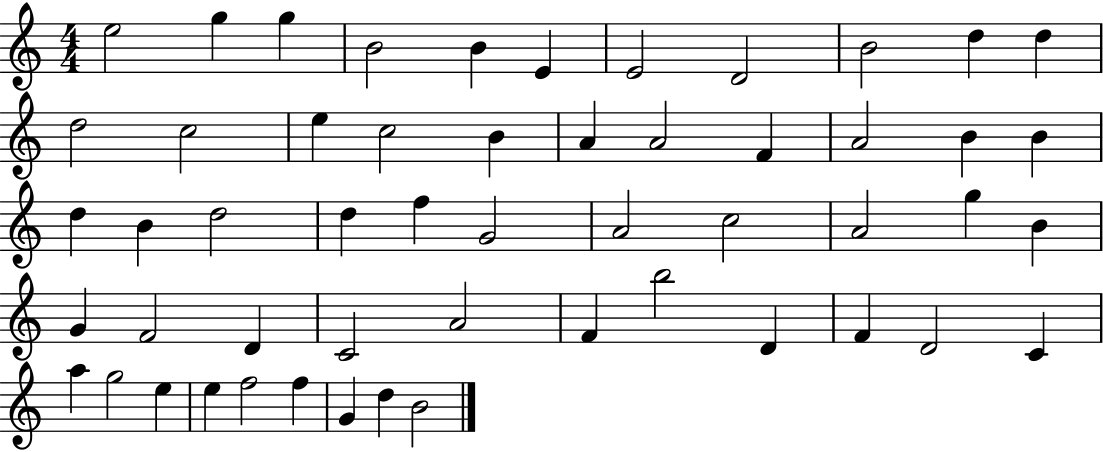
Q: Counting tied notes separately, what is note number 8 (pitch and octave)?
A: D4